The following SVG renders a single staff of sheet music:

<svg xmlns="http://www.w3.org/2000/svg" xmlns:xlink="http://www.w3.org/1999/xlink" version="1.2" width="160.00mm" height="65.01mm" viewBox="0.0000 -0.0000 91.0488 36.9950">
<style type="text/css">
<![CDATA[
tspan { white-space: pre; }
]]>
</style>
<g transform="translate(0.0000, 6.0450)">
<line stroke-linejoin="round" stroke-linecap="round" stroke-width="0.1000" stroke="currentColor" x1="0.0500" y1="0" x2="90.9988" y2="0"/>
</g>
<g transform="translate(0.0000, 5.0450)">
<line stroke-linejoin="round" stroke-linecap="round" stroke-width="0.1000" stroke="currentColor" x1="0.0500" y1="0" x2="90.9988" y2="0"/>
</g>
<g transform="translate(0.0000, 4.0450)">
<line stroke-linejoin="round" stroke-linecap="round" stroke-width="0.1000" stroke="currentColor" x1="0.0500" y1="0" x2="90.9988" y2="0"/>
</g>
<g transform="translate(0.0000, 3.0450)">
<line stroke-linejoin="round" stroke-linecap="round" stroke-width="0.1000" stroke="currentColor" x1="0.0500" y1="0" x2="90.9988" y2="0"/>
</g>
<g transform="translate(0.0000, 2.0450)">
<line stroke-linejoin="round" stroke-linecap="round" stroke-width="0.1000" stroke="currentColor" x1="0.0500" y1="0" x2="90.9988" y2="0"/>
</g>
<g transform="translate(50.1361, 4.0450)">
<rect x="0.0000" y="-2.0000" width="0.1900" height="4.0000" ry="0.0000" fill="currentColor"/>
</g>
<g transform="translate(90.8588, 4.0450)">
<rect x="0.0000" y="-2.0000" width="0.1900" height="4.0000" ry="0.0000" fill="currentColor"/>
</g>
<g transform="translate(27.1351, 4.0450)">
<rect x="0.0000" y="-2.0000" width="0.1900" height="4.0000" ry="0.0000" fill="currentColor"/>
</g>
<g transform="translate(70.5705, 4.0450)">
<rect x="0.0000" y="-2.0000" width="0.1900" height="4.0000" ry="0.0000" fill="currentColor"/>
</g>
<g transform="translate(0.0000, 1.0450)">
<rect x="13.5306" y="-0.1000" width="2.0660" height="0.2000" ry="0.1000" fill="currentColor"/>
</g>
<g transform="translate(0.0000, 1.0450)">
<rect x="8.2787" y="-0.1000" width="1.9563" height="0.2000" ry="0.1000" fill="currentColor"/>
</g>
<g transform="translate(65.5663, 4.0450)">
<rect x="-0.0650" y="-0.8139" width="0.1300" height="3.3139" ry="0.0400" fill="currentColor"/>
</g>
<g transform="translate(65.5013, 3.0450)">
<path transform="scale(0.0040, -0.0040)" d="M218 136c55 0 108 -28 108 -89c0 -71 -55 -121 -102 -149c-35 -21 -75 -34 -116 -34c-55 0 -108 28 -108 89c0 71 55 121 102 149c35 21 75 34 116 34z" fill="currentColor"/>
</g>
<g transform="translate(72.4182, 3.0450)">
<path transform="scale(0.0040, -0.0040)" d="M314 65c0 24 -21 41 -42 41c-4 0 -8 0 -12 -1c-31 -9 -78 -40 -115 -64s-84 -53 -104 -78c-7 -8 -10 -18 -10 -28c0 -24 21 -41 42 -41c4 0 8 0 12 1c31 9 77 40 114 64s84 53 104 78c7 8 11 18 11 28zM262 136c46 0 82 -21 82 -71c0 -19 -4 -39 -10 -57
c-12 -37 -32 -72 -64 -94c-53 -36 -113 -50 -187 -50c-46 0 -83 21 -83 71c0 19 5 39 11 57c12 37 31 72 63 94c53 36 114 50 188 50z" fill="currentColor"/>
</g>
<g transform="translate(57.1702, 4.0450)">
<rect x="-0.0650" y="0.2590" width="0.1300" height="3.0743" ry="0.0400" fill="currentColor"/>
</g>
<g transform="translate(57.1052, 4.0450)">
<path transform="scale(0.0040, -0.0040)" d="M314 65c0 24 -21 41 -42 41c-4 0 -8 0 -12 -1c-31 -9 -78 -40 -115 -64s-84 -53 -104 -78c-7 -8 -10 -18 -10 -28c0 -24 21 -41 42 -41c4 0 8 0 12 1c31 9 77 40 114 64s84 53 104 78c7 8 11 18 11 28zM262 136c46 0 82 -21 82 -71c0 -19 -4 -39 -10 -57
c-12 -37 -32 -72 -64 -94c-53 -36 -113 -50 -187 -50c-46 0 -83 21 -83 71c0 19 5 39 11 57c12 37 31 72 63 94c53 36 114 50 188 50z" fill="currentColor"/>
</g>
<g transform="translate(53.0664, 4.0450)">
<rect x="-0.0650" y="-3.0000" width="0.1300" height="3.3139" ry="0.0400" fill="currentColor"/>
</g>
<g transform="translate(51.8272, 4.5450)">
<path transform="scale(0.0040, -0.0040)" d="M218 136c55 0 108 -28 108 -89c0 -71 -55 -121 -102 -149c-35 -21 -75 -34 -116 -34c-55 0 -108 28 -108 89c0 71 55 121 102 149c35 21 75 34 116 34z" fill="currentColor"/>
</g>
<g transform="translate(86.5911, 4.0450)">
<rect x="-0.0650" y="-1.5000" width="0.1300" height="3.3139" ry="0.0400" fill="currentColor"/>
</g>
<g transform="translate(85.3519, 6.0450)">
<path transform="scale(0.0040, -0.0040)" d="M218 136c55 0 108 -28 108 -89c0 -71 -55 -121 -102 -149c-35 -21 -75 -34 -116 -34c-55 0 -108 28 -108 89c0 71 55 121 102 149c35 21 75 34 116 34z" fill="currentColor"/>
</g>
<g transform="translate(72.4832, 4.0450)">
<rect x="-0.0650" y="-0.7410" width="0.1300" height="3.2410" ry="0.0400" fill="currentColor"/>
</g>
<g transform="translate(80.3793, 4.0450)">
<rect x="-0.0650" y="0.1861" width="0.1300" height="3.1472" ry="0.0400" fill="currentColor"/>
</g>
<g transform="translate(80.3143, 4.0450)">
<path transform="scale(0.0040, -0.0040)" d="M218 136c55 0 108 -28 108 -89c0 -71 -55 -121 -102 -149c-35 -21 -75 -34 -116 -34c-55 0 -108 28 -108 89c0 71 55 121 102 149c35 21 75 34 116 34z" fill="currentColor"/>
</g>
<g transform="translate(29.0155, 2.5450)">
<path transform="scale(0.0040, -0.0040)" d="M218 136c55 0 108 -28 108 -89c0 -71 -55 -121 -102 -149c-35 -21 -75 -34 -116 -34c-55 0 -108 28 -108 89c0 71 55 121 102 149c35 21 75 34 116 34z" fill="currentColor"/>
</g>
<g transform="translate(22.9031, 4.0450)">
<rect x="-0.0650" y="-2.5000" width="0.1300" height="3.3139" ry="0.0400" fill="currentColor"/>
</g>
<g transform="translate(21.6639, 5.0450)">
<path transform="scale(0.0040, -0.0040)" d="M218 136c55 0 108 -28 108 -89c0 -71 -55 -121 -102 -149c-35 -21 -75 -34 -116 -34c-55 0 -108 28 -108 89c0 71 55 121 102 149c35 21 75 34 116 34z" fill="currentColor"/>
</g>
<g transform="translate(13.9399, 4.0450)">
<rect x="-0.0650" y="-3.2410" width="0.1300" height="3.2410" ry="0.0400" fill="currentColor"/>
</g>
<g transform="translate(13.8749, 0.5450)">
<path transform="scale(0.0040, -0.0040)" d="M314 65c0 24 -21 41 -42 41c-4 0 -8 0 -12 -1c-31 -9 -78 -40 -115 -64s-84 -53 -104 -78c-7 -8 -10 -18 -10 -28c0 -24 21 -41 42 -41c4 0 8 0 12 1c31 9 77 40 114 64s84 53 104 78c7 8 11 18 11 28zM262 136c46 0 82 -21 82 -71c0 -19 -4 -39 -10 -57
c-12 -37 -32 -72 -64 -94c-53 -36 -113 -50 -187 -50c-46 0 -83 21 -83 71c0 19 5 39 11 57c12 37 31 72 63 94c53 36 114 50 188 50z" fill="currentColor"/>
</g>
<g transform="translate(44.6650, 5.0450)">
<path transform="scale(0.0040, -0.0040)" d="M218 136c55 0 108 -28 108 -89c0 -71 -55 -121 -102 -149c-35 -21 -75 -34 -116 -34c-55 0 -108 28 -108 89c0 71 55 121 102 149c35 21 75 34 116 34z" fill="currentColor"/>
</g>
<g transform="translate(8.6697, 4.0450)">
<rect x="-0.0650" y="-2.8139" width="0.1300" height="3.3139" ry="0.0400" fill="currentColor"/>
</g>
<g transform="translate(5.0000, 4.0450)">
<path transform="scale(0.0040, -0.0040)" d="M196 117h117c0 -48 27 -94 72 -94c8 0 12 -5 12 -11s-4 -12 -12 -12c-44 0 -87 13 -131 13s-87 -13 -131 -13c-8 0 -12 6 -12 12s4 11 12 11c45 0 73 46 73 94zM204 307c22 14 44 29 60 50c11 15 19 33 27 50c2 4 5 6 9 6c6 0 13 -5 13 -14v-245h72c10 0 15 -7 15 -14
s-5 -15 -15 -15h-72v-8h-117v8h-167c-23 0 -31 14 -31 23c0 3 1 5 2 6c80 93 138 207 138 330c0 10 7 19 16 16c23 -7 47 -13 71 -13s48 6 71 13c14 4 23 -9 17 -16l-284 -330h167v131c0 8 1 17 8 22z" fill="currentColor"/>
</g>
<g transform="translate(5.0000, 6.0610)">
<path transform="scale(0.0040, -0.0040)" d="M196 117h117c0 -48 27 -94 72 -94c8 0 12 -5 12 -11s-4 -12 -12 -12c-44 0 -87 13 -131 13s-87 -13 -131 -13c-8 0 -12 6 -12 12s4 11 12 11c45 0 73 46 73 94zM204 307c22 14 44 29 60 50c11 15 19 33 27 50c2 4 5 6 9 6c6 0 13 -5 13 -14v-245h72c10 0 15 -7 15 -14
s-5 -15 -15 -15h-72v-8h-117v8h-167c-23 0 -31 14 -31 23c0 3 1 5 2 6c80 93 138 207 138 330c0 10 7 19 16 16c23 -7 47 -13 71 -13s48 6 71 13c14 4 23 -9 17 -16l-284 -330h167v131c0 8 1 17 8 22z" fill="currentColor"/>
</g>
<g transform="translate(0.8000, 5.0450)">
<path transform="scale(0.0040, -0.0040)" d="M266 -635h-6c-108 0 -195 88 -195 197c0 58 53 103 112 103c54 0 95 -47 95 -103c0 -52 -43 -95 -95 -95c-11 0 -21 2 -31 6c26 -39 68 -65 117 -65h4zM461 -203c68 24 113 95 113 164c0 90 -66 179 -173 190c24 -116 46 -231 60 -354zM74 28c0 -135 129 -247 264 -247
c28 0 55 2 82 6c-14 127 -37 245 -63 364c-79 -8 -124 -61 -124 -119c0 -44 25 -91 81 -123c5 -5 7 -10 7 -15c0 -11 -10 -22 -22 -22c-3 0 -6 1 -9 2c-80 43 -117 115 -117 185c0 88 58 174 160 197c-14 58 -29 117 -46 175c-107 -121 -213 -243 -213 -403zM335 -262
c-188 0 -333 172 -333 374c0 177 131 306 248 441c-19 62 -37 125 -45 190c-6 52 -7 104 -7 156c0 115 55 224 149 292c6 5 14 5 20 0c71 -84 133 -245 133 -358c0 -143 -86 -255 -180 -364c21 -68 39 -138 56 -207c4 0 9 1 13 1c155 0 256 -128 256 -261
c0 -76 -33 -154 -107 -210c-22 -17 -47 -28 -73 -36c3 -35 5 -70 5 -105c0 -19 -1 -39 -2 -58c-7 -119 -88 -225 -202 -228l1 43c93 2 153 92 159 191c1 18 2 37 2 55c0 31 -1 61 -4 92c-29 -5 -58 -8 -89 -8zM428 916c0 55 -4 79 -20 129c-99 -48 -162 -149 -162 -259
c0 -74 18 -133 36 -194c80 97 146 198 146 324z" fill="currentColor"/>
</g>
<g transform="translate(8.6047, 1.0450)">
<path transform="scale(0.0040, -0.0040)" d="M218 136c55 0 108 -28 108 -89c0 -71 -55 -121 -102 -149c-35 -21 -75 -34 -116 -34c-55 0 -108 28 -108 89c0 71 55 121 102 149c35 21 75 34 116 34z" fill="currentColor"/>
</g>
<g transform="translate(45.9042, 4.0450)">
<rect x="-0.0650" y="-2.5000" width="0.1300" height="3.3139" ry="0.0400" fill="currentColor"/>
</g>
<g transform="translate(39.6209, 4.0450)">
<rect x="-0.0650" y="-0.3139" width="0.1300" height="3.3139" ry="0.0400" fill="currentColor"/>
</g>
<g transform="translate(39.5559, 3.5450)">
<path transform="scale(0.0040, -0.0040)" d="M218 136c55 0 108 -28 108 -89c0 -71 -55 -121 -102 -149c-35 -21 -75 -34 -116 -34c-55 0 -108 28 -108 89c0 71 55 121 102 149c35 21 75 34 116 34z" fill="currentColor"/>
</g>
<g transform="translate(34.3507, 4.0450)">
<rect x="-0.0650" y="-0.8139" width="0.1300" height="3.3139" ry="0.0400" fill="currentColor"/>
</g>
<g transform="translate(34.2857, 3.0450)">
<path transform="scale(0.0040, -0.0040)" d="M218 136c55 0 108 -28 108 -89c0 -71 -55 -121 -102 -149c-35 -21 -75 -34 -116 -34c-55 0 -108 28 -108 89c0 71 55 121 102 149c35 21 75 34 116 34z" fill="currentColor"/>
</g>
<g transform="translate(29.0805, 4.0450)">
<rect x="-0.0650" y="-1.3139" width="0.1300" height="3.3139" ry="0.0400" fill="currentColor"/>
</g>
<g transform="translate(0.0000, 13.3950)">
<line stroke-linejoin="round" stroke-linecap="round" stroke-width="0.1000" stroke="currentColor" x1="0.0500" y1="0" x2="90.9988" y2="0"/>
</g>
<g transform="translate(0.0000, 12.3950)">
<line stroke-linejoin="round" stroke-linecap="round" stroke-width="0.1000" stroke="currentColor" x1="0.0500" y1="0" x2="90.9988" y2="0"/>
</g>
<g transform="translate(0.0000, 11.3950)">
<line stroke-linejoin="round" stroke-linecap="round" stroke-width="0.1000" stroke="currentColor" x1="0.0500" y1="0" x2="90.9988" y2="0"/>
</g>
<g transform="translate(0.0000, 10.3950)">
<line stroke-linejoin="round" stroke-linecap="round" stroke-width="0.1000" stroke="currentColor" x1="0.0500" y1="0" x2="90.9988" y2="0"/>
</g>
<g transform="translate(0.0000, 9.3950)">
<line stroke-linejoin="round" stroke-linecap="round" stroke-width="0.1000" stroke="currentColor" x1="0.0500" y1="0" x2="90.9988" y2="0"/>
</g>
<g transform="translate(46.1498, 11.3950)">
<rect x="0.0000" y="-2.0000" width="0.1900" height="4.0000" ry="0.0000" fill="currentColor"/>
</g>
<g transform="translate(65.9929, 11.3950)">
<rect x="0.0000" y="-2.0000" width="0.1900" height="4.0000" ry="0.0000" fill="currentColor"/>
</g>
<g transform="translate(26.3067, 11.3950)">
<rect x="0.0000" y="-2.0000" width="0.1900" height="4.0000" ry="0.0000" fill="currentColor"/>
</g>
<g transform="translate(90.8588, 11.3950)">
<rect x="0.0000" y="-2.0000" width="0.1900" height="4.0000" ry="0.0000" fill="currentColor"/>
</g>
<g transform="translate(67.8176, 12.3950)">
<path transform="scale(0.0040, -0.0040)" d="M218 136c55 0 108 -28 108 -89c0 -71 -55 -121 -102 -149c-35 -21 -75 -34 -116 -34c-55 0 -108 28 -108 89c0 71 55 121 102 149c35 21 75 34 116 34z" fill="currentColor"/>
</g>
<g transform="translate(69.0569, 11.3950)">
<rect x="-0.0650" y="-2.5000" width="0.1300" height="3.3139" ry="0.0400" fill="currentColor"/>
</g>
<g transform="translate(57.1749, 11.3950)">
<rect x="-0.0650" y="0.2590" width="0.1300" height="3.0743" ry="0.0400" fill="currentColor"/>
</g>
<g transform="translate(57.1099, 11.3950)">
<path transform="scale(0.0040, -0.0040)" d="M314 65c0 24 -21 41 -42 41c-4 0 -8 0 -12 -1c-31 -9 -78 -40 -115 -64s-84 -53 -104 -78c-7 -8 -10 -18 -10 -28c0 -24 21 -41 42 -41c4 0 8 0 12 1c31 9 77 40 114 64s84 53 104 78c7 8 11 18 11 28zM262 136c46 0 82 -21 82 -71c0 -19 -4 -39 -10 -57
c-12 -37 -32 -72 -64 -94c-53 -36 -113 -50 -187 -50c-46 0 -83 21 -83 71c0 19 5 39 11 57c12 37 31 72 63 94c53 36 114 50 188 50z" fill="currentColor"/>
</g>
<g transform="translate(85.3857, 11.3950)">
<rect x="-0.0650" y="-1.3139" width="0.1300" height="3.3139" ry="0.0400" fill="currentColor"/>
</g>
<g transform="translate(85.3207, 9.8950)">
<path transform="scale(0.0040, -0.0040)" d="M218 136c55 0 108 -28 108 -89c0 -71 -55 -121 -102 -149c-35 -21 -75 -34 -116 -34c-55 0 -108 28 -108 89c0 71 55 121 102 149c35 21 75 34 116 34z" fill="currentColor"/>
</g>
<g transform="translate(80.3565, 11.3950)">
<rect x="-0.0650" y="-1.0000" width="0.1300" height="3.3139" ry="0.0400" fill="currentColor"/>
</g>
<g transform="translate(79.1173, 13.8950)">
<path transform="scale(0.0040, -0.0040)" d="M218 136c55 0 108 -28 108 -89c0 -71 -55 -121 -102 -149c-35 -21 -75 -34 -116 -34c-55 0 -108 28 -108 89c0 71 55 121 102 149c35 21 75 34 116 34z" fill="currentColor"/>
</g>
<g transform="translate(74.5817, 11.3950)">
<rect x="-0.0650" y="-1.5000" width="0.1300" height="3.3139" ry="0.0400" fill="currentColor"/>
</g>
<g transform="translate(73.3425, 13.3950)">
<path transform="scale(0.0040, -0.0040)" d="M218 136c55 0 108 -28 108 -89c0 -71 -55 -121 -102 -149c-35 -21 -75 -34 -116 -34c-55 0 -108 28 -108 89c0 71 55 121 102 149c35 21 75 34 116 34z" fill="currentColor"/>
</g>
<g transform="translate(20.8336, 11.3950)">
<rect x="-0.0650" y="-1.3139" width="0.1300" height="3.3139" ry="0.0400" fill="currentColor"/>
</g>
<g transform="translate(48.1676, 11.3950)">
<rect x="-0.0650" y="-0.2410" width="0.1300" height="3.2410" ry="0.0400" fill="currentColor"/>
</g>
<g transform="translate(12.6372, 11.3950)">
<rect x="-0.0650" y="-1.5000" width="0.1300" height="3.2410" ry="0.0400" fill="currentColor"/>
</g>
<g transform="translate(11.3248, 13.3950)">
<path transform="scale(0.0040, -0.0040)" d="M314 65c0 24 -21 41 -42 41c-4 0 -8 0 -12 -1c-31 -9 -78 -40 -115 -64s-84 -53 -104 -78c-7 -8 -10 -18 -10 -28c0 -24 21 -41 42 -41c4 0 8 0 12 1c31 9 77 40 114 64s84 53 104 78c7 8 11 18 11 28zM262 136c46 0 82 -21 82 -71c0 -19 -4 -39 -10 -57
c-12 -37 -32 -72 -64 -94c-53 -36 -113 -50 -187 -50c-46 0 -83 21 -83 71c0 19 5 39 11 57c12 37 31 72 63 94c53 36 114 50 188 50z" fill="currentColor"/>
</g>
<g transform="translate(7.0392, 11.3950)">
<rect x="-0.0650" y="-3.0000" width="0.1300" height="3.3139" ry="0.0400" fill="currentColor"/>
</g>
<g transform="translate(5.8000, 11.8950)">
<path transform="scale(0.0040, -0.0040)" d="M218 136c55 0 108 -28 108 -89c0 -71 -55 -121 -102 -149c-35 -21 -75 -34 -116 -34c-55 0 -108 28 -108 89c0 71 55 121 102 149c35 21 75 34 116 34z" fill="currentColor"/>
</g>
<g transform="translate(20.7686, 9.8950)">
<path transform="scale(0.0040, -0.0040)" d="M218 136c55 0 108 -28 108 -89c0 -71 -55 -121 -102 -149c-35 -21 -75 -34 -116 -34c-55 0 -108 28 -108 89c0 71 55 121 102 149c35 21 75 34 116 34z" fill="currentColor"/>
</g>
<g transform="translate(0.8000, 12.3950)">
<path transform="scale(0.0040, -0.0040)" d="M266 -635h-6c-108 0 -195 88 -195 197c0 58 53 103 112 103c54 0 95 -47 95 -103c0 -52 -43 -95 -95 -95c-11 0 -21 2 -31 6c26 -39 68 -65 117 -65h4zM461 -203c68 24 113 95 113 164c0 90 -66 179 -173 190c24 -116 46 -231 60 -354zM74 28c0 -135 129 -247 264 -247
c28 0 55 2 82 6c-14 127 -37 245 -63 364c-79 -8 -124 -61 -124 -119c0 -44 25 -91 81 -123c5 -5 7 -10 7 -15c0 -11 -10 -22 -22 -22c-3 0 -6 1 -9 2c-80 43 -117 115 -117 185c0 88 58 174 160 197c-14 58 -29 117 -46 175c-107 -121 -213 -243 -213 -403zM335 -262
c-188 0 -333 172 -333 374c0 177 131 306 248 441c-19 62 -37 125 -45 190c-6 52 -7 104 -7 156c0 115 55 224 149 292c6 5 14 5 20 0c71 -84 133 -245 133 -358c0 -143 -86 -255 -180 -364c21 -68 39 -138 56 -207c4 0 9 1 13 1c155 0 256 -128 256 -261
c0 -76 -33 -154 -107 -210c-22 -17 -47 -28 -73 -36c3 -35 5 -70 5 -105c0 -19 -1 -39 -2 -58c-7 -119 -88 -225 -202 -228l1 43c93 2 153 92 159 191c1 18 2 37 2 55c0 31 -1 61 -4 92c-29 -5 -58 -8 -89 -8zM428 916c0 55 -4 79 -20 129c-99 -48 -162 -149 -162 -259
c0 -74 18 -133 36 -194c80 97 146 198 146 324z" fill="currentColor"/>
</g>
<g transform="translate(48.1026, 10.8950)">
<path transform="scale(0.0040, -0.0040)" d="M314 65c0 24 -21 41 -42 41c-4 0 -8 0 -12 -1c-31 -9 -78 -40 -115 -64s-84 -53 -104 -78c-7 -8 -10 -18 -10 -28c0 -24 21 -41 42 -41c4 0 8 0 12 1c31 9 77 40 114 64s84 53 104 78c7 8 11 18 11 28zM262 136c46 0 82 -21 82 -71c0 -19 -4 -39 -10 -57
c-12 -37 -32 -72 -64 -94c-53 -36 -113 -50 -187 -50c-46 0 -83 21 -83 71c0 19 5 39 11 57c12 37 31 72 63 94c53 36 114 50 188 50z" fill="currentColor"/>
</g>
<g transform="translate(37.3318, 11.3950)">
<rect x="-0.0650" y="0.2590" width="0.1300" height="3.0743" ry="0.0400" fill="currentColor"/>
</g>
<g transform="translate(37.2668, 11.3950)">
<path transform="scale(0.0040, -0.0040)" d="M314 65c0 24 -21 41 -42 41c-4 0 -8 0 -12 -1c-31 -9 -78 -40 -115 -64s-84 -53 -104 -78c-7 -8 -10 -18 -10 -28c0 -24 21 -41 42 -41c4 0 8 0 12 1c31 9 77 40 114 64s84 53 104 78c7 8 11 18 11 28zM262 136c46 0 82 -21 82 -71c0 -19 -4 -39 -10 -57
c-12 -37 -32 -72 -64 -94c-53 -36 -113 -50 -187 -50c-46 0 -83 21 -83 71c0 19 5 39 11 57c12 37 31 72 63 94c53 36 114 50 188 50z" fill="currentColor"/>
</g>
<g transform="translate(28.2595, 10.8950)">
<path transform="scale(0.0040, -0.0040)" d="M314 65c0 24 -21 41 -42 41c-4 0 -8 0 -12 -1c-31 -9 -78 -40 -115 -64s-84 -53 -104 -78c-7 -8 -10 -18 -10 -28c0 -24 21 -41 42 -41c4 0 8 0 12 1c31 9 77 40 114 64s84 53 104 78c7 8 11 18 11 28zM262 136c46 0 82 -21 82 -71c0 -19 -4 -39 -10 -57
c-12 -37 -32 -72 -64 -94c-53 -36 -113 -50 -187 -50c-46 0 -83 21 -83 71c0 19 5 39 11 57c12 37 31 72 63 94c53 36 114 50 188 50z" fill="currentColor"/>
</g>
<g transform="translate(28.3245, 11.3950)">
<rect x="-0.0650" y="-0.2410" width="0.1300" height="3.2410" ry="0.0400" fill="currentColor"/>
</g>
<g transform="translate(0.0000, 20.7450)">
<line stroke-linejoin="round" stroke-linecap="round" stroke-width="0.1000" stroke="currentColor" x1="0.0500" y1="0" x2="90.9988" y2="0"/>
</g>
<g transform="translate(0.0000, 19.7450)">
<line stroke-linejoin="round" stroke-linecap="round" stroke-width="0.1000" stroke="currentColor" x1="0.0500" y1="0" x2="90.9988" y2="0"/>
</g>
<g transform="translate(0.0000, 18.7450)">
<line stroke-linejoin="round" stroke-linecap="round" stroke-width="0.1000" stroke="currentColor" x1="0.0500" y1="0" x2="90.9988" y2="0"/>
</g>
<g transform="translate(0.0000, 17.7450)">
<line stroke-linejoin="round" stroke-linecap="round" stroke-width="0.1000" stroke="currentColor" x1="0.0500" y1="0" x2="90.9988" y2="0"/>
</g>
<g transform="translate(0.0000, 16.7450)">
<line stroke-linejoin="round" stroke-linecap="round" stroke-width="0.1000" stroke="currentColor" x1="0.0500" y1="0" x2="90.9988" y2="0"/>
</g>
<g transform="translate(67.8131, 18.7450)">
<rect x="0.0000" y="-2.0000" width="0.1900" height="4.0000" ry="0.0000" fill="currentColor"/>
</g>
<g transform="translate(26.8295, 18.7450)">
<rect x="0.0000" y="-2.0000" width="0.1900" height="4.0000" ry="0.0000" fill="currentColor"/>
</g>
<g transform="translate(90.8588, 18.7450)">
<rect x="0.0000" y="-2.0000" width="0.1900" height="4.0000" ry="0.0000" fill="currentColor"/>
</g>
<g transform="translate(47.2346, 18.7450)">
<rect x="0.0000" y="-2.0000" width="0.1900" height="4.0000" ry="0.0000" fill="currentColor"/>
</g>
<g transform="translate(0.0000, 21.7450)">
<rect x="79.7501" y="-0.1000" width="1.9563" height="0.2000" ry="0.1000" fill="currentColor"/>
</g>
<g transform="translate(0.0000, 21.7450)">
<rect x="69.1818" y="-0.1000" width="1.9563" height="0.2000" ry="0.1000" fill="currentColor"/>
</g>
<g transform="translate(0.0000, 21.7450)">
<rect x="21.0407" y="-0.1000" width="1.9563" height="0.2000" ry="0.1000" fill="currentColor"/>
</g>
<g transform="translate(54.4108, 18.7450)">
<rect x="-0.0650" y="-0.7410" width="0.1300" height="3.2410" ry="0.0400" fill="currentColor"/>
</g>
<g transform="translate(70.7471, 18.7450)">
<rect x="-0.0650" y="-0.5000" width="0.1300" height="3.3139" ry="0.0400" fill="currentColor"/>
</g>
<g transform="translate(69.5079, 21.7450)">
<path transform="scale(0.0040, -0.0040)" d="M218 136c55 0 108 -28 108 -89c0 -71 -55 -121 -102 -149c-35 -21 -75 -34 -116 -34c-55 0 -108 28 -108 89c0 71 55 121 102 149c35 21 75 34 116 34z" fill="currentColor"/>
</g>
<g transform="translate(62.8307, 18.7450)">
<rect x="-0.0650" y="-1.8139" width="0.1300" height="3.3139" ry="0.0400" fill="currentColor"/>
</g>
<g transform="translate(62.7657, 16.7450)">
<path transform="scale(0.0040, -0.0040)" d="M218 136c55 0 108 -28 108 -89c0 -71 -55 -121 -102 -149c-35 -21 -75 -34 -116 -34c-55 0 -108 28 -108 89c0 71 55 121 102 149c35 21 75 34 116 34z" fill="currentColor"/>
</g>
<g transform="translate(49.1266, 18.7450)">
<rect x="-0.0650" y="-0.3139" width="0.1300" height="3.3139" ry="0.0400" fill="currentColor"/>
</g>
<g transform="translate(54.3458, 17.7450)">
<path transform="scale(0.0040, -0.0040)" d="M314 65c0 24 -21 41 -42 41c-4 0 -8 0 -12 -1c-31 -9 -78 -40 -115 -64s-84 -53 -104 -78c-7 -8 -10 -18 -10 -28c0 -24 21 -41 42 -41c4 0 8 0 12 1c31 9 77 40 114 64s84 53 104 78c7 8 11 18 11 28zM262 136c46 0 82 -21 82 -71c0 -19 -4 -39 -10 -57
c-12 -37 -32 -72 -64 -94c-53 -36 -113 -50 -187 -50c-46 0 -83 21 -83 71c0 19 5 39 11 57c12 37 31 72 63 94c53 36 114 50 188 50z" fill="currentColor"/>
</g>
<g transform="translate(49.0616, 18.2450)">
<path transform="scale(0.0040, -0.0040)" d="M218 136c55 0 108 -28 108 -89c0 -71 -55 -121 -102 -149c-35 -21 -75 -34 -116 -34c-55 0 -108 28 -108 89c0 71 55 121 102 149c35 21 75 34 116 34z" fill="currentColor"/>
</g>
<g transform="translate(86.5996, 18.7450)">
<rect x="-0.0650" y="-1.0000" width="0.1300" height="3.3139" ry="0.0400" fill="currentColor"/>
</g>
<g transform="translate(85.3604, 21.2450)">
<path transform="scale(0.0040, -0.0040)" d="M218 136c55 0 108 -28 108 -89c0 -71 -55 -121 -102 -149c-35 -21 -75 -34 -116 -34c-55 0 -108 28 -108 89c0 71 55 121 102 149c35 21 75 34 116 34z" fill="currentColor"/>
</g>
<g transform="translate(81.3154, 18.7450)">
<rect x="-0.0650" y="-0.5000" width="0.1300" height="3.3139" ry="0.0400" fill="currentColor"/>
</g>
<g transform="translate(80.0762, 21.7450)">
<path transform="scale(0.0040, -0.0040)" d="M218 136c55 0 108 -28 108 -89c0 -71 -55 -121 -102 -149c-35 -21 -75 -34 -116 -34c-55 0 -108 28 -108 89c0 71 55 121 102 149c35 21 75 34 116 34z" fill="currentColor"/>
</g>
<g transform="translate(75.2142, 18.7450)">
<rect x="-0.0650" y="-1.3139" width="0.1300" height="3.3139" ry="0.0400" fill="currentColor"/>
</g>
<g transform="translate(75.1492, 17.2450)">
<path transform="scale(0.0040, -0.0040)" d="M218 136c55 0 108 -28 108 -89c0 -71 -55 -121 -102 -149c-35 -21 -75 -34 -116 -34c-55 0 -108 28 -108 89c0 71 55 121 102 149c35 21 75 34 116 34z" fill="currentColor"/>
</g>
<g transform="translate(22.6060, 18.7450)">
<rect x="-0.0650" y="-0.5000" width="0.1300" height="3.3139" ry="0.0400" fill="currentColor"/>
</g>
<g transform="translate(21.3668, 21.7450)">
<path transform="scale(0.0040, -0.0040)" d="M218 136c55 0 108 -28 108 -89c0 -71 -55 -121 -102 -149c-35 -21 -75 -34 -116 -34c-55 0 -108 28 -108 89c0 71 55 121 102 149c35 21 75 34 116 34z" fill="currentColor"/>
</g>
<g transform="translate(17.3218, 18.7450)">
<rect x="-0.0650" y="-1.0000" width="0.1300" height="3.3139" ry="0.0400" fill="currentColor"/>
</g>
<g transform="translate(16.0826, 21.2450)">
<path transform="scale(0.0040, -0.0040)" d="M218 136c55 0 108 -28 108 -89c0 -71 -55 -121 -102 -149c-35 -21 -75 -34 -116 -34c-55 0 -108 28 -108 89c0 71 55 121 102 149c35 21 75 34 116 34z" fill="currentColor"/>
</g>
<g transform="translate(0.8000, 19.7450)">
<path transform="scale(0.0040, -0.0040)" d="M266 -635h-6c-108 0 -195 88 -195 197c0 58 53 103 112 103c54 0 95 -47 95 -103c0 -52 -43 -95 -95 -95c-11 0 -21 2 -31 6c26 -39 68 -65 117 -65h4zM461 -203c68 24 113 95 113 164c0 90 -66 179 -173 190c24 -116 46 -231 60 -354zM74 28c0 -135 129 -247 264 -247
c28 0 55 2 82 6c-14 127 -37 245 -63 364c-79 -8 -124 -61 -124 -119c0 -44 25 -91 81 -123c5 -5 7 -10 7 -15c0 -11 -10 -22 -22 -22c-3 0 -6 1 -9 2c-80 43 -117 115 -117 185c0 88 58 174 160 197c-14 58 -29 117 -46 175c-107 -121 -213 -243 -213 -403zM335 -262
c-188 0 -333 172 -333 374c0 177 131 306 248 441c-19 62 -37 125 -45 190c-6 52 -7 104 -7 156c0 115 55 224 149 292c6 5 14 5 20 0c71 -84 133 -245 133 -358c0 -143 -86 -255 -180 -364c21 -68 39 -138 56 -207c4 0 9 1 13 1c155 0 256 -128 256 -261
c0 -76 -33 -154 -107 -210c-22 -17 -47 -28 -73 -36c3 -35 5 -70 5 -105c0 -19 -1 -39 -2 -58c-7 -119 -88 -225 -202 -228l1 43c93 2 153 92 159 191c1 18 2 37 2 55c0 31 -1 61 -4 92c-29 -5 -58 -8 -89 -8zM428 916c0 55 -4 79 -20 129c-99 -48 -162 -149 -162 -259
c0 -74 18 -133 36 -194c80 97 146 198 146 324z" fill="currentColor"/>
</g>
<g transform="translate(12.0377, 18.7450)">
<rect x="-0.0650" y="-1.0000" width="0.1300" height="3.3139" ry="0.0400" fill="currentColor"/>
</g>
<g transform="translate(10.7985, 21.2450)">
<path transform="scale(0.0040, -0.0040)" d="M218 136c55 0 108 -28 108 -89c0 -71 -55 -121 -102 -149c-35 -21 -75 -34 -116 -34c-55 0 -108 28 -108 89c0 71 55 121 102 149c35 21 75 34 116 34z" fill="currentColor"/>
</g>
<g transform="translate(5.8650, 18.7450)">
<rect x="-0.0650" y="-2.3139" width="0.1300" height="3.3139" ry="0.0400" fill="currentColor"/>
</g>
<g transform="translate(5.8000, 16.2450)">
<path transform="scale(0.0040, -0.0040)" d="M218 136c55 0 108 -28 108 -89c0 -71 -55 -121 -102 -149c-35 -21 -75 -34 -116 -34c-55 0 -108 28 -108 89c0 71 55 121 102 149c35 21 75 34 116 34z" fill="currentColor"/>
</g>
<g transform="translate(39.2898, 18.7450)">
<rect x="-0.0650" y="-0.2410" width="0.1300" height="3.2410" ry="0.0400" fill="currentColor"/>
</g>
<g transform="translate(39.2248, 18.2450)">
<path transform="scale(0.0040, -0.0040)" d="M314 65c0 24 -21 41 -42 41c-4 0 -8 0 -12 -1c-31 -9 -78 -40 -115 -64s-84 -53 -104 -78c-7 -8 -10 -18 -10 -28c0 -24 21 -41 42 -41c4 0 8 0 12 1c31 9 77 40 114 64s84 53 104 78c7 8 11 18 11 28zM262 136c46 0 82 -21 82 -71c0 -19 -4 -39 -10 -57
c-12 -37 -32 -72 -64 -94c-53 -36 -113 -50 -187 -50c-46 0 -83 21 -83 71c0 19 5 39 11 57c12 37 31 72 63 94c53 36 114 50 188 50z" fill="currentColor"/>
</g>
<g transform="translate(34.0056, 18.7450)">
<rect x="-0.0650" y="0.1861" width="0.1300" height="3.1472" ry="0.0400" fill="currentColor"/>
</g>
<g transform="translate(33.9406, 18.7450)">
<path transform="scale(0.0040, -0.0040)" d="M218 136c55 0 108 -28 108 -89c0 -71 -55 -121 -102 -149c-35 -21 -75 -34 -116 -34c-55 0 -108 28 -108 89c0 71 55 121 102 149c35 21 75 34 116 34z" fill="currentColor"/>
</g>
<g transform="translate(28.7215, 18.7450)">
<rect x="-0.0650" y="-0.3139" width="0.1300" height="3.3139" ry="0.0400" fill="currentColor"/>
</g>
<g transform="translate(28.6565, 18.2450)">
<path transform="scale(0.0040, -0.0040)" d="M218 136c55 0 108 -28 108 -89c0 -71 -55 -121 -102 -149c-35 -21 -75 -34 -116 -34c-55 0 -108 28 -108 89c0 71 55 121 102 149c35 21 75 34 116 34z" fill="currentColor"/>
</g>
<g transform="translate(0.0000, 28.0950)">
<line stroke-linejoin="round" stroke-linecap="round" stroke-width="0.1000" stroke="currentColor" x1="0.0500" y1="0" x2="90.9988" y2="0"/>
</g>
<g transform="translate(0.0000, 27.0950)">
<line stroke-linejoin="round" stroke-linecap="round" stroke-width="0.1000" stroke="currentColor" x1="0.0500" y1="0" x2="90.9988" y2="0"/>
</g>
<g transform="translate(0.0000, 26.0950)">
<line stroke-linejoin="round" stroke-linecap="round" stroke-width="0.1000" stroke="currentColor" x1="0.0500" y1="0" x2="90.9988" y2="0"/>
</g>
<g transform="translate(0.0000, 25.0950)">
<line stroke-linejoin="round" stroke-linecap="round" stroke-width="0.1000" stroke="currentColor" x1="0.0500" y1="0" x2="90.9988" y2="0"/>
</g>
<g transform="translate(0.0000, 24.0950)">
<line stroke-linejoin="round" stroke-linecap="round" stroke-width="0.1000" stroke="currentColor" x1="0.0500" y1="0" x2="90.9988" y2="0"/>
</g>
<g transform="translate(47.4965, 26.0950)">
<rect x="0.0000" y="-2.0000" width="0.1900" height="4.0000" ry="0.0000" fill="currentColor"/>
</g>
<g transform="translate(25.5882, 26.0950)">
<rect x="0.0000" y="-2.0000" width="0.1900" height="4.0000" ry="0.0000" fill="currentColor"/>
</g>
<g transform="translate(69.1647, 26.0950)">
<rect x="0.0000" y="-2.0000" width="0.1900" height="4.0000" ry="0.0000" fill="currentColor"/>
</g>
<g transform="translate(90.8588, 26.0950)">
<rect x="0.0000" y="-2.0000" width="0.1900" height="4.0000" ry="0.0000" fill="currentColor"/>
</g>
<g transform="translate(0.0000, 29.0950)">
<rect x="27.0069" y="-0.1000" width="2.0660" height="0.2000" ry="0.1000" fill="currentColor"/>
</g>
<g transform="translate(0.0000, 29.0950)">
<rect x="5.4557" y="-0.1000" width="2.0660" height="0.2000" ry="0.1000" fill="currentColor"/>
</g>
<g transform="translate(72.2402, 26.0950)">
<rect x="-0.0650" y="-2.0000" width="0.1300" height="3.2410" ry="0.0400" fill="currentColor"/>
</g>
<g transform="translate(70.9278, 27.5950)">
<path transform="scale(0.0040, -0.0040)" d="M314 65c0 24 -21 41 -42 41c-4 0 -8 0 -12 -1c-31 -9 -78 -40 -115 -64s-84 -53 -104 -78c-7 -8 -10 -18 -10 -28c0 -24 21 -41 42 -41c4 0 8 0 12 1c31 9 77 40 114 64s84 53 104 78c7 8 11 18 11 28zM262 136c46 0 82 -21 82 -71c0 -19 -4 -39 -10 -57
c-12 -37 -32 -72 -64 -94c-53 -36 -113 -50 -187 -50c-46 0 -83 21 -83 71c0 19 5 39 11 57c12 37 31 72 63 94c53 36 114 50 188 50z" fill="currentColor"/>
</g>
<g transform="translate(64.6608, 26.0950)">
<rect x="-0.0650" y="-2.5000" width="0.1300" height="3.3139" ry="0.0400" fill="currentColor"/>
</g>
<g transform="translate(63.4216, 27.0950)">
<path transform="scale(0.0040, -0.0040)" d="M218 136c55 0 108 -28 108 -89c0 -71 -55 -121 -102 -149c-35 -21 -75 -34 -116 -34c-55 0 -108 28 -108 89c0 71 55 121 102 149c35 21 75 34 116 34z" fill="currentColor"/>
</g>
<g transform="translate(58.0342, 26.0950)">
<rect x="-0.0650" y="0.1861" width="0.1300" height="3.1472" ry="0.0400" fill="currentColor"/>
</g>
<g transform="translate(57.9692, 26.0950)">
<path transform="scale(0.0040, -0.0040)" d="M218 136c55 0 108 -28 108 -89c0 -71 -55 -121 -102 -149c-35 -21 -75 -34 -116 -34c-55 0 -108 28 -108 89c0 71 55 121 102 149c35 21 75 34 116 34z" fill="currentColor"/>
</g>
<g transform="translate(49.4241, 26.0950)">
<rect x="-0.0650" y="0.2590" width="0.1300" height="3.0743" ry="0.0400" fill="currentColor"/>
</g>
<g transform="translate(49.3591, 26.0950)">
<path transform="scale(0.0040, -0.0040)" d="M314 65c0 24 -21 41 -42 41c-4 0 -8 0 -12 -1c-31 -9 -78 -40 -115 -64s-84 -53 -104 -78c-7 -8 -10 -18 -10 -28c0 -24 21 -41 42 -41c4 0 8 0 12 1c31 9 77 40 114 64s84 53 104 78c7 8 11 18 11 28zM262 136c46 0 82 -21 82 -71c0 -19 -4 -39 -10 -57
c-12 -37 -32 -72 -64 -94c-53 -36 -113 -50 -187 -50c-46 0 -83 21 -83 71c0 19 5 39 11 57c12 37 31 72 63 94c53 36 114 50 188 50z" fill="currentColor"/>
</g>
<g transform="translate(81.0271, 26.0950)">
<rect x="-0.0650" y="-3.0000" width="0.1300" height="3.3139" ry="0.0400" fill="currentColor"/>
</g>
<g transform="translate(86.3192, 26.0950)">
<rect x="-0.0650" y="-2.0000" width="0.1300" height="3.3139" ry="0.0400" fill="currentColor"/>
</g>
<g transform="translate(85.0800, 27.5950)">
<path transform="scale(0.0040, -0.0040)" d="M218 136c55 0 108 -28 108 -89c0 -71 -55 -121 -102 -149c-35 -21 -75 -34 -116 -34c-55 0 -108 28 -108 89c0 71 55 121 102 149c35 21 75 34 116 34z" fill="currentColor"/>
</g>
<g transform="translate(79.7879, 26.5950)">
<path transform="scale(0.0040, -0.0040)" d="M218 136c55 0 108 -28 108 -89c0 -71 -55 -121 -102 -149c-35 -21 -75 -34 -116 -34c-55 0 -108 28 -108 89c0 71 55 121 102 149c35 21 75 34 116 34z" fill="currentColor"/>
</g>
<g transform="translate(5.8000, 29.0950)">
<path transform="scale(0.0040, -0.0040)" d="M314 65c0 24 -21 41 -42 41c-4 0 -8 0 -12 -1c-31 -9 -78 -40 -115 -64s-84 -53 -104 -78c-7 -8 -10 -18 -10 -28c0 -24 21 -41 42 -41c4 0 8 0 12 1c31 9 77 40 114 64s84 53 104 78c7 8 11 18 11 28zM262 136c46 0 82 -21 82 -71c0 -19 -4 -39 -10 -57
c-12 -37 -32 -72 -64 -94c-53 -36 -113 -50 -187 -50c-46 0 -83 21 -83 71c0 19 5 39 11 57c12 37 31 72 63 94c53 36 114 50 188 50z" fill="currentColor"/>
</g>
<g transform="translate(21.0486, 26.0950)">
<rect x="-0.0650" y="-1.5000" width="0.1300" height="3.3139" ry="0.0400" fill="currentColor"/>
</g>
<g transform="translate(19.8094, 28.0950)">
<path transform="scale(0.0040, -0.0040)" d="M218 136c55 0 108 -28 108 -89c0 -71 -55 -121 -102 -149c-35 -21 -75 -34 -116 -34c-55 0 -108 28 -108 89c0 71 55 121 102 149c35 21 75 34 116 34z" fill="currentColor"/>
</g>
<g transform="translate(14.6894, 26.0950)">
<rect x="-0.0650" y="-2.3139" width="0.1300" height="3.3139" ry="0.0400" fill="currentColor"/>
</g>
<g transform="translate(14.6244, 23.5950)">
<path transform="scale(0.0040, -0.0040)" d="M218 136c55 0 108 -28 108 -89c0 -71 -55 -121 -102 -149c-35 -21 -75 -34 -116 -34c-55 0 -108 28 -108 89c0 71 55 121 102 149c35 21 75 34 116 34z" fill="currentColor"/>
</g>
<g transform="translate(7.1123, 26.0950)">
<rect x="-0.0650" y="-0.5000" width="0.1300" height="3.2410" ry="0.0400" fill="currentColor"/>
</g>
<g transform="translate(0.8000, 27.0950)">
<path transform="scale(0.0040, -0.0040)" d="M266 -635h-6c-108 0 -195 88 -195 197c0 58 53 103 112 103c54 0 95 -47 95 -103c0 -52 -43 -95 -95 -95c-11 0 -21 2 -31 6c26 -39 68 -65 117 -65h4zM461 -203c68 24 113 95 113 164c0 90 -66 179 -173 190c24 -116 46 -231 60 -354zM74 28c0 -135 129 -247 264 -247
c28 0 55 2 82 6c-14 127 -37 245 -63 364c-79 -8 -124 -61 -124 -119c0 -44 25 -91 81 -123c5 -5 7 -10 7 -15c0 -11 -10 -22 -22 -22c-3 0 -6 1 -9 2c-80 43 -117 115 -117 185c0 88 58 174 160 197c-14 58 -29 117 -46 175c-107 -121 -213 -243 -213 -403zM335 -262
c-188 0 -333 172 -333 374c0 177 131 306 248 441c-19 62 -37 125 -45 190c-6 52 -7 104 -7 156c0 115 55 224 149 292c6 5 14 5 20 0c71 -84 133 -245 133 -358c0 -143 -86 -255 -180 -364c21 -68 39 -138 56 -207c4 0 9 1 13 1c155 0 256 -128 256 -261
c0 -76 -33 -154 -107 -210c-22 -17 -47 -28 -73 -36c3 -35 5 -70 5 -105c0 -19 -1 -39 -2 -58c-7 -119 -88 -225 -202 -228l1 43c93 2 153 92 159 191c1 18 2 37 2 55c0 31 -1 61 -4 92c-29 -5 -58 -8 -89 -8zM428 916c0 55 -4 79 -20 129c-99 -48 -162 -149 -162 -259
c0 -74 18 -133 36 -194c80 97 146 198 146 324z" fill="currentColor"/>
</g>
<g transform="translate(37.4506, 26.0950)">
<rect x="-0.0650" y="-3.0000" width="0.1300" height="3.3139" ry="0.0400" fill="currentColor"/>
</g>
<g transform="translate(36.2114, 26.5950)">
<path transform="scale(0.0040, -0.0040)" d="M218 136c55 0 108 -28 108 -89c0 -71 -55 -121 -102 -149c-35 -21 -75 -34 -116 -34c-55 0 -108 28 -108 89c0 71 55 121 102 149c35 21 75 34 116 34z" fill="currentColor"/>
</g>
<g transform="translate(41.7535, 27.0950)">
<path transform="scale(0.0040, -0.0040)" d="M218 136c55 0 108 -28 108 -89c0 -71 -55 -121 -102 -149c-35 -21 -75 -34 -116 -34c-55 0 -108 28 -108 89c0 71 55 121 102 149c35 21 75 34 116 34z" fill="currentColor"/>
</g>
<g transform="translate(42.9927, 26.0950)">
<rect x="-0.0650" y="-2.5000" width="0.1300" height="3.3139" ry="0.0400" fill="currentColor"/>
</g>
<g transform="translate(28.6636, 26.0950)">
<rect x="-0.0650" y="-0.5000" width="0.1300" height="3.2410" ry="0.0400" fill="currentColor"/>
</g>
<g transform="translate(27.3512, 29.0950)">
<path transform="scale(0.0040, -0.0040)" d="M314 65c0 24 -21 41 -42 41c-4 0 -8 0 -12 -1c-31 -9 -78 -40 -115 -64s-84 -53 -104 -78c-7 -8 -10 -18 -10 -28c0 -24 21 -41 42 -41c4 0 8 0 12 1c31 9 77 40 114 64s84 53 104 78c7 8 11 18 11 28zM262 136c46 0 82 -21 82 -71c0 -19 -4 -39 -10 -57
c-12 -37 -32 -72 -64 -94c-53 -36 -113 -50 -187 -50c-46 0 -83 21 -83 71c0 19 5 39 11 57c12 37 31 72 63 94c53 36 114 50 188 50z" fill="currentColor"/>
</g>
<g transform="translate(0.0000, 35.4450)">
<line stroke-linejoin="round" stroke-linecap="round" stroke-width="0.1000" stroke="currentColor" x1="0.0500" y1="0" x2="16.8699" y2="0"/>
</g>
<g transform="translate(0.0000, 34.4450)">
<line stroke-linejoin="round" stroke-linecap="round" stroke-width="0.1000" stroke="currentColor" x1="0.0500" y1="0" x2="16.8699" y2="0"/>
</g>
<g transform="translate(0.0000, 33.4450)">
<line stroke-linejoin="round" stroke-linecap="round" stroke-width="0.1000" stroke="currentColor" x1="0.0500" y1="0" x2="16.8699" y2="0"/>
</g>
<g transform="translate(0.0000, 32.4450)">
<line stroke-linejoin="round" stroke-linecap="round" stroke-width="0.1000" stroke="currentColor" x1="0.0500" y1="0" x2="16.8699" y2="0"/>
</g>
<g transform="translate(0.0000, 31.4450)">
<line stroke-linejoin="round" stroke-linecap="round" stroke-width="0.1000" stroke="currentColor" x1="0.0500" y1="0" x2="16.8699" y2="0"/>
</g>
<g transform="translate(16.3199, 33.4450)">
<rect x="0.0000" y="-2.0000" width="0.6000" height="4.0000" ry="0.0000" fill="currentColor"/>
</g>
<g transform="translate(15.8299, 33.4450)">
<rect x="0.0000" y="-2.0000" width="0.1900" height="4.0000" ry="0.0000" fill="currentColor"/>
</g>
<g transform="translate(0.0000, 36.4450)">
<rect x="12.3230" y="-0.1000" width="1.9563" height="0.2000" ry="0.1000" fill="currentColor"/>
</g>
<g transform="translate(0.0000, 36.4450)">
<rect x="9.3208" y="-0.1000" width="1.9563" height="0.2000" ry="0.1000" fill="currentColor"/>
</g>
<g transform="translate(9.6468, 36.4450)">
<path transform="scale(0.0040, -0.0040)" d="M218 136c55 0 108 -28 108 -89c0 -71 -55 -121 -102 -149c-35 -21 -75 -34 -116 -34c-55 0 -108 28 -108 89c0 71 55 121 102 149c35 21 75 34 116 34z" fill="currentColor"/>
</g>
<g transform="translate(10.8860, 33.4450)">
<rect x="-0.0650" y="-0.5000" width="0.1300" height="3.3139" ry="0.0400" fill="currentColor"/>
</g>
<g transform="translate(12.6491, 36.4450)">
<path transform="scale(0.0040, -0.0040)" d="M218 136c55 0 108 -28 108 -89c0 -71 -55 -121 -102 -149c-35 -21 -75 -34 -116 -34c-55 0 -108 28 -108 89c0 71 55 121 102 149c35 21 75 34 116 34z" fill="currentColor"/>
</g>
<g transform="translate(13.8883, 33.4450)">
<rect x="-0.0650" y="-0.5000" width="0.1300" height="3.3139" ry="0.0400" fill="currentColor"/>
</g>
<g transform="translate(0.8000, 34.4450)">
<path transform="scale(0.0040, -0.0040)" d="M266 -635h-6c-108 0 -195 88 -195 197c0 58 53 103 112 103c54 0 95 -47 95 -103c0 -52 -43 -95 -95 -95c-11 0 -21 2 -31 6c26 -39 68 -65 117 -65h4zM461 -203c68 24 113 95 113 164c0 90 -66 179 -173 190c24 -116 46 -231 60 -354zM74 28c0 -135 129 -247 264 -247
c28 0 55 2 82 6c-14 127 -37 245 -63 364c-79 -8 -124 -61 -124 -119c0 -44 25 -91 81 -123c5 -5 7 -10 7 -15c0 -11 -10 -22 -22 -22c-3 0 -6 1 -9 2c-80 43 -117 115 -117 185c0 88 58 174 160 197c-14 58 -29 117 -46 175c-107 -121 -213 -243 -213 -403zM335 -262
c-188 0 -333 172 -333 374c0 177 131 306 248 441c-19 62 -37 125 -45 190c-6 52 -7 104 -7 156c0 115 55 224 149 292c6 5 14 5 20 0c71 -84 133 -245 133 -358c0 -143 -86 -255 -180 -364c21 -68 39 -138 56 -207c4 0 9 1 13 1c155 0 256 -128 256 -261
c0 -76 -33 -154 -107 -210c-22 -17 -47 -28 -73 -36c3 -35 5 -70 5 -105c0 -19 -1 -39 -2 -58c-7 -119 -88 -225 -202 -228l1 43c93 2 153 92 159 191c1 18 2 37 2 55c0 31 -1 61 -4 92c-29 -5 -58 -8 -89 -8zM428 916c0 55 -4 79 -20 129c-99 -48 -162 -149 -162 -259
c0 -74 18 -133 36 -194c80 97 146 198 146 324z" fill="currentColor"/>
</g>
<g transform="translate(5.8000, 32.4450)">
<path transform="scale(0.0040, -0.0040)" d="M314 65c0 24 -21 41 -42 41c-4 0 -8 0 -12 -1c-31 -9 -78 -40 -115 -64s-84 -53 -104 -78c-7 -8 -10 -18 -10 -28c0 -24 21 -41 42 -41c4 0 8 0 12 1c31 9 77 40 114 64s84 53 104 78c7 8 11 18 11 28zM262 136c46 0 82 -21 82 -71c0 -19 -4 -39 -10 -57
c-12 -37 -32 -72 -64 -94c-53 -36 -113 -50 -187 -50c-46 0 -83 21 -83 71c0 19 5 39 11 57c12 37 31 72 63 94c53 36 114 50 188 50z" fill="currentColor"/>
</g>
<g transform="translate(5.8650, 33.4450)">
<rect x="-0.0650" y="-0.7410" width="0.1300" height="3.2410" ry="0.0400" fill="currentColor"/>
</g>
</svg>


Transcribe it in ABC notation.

X:1
T:
M:4/4
L:1/8
K:C
a2 b4 G2 | e2 d2 c2 G2 | A2 B4 d2 | d4 B2 E2 |
A2 E4 e2 | c4 B4 | c4 B4 | G2 E2 D2 e2 |
g2 D2 D2 C2 | c2 B2 c4 | c2 d4 f2 | C2 e2 C2 D2 |
C4 g2 E2 | C4 A2 G2 | B4 B2 G2 | F4 A2 F2 |
d4 C2 C2 |]